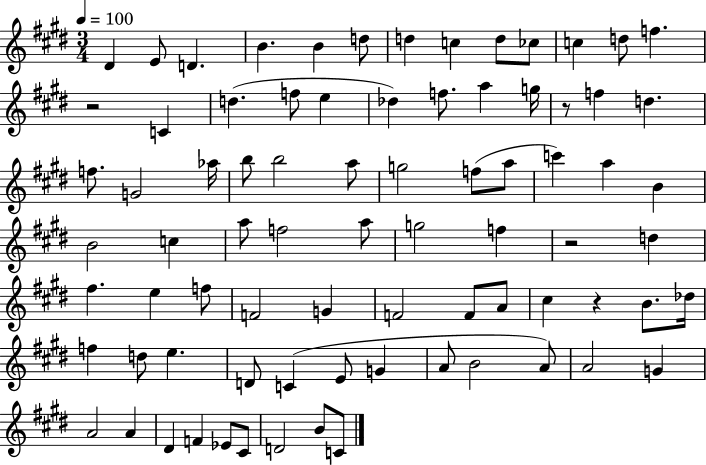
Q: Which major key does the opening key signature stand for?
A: E major